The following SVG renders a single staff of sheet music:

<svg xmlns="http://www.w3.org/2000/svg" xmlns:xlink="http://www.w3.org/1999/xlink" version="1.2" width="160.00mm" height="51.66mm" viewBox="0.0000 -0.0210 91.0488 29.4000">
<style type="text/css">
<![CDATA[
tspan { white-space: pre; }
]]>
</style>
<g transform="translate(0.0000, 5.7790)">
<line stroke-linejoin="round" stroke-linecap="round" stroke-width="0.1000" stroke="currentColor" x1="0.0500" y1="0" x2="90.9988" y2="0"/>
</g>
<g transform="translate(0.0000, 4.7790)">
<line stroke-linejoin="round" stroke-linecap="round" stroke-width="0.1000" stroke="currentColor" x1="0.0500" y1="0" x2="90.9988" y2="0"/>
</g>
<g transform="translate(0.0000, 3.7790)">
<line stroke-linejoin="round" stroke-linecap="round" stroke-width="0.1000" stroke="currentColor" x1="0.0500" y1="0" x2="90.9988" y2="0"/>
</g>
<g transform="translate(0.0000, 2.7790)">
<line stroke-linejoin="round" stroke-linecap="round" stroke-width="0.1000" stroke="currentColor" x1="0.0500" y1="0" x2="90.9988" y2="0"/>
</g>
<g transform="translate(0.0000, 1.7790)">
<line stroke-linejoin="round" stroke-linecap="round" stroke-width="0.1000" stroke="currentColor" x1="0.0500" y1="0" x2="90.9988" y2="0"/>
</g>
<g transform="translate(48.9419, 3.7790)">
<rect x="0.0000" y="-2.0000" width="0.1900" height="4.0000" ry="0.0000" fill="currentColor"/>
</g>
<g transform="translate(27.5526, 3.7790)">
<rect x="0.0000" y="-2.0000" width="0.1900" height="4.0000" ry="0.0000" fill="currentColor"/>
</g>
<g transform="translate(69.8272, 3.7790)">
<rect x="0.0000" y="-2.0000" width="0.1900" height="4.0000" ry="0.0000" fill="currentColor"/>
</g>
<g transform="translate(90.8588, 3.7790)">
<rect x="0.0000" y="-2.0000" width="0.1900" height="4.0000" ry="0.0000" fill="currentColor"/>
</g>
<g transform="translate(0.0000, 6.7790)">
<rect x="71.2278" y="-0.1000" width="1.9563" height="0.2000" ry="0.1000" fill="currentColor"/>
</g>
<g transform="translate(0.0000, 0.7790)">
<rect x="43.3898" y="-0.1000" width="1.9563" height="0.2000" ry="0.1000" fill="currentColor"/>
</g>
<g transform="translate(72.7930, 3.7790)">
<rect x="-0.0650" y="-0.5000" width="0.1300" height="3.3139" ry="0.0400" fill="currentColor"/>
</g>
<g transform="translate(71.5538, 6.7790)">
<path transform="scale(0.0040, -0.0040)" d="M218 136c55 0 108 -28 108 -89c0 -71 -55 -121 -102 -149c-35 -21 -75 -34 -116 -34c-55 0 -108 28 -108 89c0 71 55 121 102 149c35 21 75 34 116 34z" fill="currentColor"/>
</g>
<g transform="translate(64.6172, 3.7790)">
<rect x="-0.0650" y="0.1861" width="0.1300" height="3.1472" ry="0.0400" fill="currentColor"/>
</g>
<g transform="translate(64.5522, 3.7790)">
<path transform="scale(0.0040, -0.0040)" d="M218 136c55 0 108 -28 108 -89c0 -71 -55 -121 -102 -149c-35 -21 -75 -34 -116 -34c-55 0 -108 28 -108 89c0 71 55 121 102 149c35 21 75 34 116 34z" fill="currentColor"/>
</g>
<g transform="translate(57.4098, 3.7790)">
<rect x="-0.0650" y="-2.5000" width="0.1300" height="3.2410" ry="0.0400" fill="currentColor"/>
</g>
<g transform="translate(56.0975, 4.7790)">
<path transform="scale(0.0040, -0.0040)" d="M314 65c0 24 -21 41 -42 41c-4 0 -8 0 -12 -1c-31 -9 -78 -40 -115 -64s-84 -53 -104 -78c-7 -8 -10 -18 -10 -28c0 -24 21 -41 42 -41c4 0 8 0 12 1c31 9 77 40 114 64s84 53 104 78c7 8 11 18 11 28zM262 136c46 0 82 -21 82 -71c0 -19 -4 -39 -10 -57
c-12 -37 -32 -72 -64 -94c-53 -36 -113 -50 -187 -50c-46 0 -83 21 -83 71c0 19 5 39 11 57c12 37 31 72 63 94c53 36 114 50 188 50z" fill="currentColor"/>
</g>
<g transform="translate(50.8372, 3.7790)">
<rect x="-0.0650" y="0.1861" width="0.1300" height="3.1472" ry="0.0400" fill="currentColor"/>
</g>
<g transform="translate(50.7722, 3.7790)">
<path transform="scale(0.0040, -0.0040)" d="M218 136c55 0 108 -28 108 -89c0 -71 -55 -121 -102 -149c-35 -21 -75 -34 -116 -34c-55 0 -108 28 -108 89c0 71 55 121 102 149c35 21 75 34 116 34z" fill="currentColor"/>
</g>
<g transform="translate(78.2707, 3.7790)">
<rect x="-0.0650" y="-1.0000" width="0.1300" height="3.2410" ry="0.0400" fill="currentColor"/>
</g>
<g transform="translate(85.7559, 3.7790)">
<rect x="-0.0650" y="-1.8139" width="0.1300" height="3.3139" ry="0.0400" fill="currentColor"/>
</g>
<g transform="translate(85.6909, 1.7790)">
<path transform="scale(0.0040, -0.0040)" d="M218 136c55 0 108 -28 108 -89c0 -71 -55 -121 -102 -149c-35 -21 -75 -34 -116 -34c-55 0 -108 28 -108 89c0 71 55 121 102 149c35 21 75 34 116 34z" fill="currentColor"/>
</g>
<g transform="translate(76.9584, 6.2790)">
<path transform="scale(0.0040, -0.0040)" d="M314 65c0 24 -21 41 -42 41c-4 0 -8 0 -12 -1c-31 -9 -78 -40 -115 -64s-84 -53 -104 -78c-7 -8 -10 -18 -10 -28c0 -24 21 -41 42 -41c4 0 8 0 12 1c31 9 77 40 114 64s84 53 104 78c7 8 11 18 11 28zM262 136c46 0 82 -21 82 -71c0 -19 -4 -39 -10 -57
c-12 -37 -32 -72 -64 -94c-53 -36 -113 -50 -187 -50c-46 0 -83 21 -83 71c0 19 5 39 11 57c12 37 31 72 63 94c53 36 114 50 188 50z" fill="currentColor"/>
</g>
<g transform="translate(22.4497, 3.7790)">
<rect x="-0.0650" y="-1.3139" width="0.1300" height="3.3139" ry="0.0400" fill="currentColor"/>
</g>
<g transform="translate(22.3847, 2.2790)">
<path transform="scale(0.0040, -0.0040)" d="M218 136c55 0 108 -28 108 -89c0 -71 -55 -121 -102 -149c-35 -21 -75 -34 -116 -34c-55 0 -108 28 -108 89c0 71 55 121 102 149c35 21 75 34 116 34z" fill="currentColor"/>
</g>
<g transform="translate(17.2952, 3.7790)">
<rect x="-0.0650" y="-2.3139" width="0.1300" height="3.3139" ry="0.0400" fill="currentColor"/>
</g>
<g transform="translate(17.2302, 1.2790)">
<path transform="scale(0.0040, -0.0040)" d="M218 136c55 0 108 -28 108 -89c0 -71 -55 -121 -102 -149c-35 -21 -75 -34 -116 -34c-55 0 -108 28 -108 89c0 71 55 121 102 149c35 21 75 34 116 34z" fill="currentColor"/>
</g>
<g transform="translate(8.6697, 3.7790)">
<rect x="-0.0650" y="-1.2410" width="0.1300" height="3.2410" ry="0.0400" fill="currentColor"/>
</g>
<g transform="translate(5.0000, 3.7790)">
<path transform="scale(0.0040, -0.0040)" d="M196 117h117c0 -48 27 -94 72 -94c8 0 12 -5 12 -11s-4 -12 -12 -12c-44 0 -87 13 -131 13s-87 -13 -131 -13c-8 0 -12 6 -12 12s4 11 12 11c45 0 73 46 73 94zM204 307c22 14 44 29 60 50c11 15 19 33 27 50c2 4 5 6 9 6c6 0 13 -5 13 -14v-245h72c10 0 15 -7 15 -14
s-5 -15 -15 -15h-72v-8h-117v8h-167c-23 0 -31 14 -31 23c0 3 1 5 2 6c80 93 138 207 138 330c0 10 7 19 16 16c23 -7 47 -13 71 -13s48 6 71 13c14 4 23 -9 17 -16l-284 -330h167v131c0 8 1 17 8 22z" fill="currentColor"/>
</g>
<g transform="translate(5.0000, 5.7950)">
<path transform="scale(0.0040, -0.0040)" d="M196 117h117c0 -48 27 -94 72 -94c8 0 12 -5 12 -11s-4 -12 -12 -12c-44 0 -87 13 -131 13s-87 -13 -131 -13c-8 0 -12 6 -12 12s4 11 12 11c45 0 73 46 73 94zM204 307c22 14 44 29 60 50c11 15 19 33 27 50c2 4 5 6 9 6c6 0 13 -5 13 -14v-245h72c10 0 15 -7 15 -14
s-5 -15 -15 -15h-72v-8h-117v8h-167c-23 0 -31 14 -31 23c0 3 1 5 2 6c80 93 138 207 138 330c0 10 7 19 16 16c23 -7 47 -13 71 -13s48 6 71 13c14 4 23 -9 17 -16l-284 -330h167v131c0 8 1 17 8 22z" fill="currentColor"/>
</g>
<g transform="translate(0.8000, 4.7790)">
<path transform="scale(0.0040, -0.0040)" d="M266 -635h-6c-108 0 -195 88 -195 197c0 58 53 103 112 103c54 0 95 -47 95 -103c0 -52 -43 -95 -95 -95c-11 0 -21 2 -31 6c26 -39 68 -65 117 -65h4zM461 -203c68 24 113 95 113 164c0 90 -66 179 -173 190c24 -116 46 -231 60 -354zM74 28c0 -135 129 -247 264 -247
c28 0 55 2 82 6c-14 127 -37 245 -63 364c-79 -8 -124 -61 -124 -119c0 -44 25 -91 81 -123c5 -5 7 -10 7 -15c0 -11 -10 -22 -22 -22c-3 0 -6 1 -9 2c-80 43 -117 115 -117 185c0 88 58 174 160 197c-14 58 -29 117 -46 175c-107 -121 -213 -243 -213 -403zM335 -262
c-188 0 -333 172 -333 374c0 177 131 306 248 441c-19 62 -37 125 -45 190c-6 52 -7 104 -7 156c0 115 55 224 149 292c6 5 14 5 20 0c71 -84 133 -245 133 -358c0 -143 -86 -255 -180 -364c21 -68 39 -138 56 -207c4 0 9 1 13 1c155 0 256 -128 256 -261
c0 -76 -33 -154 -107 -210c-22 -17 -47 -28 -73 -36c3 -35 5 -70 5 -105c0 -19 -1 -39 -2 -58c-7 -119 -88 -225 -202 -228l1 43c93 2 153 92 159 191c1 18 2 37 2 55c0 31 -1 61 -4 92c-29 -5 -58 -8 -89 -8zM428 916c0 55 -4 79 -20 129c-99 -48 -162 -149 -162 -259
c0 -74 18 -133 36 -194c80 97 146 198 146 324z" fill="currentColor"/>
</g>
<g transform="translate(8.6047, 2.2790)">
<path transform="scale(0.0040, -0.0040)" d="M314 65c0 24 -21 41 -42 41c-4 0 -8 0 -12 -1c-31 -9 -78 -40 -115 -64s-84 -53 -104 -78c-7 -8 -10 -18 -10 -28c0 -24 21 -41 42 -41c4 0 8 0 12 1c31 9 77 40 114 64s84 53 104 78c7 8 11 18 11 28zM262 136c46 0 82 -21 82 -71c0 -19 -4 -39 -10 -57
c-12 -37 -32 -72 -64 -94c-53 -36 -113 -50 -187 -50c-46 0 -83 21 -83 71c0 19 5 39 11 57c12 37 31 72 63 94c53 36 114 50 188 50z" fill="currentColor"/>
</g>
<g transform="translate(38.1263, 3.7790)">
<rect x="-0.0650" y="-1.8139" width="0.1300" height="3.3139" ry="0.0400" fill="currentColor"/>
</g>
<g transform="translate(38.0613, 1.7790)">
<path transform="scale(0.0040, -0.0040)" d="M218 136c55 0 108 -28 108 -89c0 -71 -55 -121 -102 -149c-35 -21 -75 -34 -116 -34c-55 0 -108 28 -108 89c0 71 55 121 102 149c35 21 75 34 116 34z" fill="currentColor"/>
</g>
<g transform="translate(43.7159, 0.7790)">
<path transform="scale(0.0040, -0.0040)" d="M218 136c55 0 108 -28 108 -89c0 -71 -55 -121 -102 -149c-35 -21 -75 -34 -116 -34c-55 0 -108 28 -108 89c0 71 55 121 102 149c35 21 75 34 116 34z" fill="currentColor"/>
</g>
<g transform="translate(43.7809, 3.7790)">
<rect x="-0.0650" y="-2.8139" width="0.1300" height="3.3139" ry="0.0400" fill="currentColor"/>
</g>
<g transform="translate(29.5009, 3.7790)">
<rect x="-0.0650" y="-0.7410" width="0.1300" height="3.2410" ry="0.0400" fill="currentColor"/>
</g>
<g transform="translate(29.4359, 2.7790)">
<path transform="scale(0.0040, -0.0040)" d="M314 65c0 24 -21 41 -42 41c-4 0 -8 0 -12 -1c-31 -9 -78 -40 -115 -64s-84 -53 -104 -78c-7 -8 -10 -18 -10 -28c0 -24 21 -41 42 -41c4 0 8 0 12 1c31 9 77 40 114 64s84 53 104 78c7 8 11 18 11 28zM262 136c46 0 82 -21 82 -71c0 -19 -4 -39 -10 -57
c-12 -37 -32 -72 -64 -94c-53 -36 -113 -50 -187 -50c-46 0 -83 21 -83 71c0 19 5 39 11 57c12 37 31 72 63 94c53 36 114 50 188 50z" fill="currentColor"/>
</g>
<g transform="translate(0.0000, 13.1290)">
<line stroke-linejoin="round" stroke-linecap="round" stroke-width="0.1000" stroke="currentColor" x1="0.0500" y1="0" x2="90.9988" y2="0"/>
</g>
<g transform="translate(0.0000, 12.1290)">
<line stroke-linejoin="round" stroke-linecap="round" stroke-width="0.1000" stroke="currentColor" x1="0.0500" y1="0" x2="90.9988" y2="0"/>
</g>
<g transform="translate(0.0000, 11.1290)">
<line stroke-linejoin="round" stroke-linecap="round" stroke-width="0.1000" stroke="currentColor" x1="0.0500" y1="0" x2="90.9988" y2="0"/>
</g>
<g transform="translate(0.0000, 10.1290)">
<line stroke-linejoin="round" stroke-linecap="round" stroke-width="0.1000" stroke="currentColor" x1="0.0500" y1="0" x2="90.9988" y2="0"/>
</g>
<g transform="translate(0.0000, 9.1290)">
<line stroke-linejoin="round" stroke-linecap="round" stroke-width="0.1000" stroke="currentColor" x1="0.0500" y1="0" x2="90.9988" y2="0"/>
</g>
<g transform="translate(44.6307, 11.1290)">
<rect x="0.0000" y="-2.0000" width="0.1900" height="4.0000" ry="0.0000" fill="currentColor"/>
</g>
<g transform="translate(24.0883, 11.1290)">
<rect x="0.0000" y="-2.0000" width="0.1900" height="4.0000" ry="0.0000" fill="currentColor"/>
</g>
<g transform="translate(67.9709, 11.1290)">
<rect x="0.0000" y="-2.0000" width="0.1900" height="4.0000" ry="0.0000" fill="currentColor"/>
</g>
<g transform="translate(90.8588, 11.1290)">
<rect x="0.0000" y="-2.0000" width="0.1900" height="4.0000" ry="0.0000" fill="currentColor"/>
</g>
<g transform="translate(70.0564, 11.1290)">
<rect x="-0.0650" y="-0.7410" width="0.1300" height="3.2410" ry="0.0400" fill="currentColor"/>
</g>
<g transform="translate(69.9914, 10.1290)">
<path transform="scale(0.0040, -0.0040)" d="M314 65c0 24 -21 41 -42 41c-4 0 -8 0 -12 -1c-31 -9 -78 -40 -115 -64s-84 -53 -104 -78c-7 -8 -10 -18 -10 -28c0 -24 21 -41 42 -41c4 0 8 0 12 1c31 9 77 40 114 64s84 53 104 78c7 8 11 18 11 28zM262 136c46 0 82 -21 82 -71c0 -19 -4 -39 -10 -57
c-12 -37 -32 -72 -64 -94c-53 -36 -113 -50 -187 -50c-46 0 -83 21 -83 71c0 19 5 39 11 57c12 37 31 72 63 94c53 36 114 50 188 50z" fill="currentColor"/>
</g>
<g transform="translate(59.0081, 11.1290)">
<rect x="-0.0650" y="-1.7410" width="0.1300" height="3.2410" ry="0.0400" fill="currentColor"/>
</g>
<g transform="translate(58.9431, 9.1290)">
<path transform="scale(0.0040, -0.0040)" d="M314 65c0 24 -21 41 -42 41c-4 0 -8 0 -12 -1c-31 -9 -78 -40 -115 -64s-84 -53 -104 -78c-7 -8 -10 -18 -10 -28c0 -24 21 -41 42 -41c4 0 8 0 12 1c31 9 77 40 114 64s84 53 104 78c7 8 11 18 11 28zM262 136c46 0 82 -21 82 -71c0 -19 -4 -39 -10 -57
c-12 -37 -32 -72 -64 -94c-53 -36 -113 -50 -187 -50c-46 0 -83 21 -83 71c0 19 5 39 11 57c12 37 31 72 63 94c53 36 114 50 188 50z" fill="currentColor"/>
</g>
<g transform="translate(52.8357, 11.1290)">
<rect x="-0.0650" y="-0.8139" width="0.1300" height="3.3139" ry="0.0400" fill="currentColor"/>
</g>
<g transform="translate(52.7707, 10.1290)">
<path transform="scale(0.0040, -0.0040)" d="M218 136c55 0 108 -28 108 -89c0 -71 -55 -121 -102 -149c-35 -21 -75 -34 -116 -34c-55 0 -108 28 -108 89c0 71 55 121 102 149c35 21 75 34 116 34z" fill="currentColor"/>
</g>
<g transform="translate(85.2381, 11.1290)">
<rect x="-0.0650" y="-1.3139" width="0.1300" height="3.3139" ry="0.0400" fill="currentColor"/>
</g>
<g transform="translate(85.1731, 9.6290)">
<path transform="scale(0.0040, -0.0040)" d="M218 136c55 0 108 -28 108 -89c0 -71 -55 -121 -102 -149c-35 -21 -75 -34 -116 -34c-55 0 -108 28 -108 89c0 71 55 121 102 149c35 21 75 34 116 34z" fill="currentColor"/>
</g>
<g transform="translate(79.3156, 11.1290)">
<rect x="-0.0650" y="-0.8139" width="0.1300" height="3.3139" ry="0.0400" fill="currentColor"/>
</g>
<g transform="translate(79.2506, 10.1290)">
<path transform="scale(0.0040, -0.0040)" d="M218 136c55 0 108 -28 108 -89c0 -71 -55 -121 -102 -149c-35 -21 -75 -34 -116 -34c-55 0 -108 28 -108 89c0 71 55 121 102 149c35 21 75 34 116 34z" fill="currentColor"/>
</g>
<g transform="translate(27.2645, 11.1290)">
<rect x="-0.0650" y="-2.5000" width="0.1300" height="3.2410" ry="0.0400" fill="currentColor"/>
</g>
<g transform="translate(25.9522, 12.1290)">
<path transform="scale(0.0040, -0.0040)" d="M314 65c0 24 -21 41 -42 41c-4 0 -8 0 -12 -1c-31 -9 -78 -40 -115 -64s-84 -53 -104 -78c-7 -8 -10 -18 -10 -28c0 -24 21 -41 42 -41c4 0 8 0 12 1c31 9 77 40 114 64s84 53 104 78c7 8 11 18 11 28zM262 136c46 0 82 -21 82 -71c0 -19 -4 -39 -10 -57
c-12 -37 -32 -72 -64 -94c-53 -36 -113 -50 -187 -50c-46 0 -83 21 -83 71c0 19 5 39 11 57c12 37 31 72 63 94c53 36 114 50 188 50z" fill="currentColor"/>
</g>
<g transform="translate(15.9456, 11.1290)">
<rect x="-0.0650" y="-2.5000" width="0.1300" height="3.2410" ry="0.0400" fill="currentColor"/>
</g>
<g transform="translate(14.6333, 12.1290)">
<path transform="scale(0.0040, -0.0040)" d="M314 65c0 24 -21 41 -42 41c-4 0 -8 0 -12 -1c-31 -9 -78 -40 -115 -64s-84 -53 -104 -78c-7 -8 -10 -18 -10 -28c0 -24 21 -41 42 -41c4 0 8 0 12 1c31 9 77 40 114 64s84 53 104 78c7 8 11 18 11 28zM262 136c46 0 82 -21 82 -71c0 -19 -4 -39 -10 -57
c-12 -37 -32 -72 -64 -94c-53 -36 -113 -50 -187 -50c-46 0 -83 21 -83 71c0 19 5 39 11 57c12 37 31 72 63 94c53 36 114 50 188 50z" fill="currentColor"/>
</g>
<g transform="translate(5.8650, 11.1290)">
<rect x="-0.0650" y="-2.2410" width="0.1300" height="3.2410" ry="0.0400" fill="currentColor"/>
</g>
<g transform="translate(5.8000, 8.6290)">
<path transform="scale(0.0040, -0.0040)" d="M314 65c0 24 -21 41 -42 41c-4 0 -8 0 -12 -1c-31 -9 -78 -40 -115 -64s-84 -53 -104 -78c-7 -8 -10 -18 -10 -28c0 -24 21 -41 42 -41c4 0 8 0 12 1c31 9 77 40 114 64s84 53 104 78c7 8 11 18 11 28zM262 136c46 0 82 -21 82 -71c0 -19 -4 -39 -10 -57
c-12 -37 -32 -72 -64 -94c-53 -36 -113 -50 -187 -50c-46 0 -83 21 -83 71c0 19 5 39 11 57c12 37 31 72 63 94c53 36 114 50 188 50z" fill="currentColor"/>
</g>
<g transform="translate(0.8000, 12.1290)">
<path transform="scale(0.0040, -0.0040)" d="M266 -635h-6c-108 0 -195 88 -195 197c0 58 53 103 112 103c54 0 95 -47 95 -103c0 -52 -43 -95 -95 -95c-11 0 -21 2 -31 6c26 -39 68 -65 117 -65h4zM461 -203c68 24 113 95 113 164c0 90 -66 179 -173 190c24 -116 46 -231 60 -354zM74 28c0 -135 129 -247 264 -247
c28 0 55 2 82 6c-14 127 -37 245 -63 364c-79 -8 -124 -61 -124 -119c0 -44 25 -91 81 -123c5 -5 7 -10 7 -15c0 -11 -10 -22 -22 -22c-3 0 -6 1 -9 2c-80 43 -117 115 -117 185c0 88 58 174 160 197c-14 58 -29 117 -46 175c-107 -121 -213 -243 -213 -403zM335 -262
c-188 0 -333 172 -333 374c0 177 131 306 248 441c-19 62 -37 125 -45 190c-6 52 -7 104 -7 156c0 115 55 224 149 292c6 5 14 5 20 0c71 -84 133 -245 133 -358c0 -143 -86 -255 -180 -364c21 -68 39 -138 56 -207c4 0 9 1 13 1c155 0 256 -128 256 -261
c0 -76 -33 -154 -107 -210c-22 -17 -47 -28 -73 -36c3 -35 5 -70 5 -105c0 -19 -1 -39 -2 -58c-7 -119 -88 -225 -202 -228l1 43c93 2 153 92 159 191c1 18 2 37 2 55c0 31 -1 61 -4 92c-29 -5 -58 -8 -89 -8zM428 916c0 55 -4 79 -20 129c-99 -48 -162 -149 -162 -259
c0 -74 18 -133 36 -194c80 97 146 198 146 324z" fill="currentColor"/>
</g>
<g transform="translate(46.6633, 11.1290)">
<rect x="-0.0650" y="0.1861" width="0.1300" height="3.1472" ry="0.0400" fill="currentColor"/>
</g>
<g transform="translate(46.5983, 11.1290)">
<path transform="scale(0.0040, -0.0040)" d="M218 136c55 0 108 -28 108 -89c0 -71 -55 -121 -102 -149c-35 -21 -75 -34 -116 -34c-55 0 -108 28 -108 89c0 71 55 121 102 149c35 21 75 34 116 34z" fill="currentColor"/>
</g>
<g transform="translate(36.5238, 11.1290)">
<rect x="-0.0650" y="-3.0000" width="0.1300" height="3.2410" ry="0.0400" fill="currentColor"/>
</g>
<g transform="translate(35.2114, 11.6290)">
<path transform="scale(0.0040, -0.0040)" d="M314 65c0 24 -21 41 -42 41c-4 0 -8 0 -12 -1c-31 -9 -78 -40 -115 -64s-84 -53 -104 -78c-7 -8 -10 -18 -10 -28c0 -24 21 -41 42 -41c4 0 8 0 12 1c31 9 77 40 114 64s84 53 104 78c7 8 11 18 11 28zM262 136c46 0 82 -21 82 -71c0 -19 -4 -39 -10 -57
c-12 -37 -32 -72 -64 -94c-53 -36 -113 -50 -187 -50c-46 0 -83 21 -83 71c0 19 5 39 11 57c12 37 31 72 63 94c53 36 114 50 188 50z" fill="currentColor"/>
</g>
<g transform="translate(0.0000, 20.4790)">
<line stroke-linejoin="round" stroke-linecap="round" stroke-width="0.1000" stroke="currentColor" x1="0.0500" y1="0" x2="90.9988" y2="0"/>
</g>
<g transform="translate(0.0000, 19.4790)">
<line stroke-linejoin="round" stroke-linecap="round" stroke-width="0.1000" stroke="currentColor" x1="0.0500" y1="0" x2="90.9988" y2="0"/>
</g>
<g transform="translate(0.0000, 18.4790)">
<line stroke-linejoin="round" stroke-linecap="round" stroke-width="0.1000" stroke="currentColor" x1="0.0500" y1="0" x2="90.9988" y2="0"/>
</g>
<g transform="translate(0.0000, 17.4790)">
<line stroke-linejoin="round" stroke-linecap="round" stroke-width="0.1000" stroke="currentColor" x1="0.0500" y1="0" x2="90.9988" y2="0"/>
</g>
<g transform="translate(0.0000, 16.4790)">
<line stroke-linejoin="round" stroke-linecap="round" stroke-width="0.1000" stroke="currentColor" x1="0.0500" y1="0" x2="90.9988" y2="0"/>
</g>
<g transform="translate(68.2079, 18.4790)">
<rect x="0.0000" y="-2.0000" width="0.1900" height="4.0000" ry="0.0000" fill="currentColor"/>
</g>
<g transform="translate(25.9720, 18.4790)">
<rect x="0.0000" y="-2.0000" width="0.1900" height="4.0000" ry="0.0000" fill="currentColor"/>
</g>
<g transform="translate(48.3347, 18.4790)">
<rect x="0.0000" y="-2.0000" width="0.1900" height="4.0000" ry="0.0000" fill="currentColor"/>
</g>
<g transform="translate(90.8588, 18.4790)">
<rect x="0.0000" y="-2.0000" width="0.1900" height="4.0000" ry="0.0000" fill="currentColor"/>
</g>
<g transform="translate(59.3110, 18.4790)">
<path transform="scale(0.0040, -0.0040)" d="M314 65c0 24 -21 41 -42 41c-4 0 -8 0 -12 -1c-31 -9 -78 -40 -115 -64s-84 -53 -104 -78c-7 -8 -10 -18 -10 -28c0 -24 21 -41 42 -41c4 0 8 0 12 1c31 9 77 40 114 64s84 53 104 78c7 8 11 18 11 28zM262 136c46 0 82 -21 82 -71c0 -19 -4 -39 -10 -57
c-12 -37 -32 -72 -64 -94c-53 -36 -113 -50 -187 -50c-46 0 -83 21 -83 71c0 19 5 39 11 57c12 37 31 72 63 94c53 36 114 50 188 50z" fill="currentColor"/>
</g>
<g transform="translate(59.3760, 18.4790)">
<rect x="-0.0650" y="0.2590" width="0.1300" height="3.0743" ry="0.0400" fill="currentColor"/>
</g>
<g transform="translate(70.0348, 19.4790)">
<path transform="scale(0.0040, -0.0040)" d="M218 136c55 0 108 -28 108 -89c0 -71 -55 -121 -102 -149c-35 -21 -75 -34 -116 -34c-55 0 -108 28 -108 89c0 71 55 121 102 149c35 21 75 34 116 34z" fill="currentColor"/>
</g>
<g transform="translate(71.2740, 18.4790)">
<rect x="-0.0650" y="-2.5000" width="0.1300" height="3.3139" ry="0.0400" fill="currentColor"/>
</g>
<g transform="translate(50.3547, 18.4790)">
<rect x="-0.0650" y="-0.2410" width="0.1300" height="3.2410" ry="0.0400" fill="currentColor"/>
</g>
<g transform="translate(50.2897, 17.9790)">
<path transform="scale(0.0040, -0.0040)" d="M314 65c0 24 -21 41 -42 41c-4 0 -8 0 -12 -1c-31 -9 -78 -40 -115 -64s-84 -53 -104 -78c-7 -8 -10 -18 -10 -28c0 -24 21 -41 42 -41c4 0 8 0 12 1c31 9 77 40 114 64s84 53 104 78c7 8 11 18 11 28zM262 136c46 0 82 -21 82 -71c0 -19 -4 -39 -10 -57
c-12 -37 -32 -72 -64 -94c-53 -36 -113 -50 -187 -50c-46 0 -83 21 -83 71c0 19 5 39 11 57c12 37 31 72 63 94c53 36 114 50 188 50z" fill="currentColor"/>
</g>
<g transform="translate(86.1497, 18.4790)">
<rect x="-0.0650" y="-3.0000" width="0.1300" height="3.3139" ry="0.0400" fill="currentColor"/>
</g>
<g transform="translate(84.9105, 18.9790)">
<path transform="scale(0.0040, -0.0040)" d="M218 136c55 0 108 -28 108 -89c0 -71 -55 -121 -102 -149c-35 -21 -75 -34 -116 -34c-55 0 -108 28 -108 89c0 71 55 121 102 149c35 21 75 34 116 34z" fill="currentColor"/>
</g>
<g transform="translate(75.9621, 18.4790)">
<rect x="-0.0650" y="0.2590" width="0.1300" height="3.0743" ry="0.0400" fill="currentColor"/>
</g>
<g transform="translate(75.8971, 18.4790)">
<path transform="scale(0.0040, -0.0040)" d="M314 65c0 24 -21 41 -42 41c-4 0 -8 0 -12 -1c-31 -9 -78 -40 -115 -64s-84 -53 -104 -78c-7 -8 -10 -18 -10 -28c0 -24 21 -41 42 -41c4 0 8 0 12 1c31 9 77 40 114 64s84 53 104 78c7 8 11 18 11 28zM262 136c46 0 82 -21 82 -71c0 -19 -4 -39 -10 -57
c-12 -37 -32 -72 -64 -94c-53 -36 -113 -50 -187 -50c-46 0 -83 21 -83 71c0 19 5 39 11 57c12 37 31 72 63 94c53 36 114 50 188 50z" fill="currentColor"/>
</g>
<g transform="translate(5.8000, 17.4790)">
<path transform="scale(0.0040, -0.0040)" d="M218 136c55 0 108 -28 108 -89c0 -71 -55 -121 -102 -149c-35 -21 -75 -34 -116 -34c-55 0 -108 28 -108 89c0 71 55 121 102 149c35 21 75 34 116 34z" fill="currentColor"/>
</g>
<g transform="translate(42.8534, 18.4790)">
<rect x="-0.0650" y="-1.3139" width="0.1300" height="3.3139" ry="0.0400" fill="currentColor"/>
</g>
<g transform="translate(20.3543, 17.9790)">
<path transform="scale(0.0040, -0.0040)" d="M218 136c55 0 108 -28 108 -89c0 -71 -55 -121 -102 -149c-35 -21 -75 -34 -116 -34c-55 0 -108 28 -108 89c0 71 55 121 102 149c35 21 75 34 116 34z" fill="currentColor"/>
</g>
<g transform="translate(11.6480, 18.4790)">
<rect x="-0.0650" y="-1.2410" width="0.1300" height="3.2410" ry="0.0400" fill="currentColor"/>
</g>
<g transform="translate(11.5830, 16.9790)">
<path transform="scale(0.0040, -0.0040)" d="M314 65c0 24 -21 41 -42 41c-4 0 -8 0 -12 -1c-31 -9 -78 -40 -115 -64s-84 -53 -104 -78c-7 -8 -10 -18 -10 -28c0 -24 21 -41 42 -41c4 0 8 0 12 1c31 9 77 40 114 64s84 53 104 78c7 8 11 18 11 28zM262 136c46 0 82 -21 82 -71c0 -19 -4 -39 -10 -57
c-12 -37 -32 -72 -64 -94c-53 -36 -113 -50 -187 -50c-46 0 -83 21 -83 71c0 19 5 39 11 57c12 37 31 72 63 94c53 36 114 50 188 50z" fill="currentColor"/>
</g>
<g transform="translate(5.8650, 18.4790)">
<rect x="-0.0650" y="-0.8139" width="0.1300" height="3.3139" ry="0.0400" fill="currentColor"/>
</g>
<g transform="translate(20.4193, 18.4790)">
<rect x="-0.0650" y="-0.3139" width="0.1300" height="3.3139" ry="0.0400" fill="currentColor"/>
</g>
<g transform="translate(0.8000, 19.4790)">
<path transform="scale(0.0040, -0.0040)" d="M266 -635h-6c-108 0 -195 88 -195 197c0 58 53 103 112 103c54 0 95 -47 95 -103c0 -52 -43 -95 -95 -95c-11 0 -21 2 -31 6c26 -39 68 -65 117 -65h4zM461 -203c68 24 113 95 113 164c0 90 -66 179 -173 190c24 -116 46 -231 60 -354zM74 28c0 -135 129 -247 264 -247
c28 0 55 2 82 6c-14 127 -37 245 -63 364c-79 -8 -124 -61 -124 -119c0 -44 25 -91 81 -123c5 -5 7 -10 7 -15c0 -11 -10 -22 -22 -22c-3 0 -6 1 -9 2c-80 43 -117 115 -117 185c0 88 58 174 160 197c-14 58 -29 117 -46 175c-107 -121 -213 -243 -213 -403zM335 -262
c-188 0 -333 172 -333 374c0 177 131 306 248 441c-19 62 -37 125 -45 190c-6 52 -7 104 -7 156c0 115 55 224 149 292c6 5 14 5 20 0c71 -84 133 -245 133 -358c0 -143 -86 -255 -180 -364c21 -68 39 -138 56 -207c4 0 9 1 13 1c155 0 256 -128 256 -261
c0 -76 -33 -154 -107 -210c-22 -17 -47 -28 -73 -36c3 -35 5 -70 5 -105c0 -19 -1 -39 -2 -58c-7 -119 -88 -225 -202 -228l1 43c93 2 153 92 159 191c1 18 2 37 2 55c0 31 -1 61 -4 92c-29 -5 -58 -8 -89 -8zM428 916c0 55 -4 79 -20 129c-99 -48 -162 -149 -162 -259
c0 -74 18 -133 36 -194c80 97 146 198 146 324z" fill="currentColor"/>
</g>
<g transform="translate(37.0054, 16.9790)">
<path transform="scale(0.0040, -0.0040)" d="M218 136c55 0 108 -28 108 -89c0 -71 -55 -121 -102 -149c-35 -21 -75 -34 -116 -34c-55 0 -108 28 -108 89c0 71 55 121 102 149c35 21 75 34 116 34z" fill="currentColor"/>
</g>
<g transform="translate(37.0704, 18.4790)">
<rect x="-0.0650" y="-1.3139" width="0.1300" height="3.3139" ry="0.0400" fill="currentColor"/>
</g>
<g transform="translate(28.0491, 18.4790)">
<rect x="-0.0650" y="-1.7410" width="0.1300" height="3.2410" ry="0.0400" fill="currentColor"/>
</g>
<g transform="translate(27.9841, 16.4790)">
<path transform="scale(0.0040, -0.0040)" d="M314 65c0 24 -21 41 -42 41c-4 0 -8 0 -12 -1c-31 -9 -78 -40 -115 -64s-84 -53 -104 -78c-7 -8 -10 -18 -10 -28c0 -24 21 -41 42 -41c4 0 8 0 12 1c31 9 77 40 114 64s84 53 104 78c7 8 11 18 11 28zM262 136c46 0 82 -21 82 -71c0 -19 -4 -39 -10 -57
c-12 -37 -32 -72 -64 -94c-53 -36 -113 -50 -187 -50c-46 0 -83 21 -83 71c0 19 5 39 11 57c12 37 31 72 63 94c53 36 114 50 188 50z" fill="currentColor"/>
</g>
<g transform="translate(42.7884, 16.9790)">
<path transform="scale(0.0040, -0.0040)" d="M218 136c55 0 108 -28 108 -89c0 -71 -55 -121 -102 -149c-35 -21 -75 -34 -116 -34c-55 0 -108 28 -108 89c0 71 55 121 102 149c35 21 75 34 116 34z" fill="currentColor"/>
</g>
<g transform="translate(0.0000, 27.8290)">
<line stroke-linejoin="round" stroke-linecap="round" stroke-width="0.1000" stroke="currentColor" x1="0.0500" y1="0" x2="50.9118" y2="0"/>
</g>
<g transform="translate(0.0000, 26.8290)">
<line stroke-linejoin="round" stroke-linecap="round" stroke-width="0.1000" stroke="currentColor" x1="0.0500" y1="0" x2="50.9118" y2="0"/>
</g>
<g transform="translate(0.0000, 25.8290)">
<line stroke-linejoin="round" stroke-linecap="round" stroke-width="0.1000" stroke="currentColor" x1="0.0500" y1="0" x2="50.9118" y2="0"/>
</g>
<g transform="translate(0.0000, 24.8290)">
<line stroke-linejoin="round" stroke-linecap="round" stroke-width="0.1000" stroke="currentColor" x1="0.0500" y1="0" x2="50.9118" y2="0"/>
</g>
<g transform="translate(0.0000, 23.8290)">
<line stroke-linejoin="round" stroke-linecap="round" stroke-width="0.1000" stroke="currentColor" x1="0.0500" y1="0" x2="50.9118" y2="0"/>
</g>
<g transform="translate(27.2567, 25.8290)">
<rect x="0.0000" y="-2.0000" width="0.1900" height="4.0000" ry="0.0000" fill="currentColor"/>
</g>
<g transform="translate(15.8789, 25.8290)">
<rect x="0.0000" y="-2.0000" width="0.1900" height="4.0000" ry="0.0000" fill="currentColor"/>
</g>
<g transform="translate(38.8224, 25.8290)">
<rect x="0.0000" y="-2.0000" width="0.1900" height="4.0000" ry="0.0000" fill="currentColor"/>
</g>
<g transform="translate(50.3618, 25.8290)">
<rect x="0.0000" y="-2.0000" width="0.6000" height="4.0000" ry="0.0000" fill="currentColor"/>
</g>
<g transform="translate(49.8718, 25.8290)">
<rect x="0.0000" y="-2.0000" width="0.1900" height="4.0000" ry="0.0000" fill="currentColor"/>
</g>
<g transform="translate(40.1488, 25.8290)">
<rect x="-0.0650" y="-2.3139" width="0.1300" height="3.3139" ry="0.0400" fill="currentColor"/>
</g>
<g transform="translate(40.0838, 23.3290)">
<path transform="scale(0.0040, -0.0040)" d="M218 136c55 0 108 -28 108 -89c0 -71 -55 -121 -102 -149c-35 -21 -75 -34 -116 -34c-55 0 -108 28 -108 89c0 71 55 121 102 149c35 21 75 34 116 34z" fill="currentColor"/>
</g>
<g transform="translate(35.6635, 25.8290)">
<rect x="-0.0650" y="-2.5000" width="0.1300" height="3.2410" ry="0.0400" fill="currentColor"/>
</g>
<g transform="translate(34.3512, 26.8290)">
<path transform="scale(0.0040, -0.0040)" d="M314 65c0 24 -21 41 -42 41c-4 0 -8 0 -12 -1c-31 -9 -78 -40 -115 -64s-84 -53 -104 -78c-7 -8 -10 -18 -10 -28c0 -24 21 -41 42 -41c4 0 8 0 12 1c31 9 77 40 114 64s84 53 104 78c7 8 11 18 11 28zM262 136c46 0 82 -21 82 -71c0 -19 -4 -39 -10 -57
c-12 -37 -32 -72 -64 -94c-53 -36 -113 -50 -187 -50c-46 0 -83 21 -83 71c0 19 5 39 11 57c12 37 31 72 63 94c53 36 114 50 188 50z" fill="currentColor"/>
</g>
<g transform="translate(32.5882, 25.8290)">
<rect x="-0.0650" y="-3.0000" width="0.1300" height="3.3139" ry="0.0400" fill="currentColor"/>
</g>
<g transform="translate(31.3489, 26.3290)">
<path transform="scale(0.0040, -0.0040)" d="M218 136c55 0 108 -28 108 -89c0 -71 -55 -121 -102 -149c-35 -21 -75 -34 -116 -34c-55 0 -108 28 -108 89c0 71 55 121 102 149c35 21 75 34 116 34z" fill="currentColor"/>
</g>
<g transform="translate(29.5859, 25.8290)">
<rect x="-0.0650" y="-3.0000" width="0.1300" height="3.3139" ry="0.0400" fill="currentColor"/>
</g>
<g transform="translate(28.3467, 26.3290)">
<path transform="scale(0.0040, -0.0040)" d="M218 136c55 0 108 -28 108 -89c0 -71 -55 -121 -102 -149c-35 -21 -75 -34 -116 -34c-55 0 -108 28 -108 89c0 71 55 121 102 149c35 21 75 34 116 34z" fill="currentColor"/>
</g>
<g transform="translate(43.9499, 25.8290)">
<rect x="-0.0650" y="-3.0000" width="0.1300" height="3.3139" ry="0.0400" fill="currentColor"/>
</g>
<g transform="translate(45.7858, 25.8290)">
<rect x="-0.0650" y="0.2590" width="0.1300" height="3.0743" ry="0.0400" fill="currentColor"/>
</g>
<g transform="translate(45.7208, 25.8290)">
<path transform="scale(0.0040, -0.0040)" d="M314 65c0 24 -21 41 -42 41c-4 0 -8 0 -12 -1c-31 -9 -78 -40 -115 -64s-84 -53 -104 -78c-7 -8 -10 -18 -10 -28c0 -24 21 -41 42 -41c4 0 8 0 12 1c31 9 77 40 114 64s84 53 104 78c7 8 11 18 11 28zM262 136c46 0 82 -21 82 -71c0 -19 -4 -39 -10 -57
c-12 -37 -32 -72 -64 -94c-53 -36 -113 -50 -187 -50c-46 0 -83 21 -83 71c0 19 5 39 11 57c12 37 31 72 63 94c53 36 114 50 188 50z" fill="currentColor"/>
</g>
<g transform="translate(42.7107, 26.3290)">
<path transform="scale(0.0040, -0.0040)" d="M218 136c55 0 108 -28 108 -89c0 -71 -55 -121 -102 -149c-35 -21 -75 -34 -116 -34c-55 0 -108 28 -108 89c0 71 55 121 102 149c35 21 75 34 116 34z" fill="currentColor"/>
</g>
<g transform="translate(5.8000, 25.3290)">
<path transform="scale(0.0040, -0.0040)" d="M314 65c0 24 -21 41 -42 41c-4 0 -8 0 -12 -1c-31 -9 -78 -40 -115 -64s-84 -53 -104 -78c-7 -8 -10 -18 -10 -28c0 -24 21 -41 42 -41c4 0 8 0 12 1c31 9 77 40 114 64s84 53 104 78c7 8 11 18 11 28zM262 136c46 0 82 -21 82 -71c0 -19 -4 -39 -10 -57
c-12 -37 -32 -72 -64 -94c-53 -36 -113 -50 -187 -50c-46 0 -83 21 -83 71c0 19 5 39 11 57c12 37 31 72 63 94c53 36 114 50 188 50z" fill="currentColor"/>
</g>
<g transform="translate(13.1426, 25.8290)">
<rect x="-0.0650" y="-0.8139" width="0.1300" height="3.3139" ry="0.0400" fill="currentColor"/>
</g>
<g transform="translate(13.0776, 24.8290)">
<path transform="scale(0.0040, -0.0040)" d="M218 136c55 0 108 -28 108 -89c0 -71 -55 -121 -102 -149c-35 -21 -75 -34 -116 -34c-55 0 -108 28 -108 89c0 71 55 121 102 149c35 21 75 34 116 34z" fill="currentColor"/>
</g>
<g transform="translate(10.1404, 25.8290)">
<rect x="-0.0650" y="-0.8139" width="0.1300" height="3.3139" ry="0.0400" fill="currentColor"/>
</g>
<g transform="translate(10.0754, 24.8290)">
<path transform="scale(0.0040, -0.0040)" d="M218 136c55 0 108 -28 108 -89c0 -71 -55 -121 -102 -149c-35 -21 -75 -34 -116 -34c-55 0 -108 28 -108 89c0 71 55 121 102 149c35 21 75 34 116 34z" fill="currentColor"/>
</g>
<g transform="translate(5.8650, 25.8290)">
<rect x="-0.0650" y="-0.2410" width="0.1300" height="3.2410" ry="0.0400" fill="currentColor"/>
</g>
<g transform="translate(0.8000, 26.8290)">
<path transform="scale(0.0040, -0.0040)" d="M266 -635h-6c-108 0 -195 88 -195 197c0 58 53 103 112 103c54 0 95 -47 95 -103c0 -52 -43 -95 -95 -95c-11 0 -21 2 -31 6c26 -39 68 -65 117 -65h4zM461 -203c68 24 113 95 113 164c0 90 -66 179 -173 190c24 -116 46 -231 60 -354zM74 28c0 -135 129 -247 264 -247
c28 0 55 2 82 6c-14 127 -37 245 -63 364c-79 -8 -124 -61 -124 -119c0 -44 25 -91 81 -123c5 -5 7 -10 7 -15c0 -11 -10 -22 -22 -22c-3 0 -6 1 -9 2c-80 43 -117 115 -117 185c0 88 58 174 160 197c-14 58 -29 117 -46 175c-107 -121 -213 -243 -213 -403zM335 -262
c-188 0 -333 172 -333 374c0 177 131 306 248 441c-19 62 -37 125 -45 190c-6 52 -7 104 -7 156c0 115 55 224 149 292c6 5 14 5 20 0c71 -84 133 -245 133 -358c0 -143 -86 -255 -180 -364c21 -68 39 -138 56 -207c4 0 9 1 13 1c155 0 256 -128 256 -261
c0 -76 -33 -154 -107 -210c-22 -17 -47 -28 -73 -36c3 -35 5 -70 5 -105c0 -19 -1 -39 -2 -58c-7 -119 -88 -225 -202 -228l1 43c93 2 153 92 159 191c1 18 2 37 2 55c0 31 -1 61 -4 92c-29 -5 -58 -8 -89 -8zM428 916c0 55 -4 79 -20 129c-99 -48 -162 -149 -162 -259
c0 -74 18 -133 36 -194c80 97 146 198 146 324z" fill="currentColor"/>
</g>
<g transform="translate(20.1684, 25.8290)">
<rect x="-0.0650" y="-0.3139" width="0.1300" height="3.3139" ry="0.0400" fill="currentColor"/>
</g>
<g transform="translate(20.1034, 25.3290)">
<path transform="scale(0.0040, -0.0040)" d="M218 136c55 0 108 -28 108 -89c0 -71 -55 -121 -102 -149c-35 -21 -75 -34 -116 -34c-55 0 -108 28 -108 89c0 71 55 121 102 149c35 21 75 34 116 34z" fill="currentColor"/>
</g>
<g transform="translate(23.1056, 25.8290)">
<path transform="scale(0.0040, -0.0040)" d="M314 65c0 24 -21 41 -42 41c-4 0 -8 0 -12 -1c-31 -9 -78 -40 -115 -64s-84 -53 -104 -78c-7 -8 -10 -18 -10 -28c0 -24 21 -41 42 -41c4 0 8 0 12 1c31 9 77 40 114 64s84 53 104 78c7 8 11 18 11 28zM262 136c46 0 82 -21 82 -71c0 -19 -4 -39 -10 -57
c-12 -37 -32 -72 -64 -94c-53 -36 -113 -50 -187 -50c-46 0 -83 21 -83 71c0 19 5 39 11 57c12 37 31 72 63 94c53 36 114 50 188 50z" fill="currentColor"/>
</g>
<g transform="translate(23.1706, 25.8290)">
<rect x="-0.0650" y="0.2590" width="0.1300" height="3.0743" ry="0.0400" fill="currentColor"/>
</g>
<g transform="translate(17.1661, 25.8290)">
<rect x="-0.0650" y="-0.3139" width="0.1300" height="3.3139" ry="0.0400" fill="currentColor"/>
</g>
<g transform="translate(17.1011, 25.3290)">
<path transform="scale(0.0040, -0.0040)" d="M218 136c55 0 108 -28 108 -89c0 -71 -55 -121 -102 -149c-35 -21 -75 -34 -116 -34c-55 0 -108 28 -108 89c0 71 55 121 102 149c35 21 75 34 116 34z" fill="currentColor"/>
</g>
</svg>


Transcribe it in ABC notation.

X:1
T:
M:4/4
L:1/8
K:C
e4 g2 e2 | d4 f2 a2 | B2 G4 B2 | C2 D4 f2 |
g4 G4 | G4 A4 | B2 d2 f4 | d4 d2 e2 |
d2 e4 c2 | f4 e2 e2 | c4 B4 | G2 B4 A2 |
c4 d2 d2 | c2 c2 B4 | A2 A2 G4 | g2 A2 B4 |]